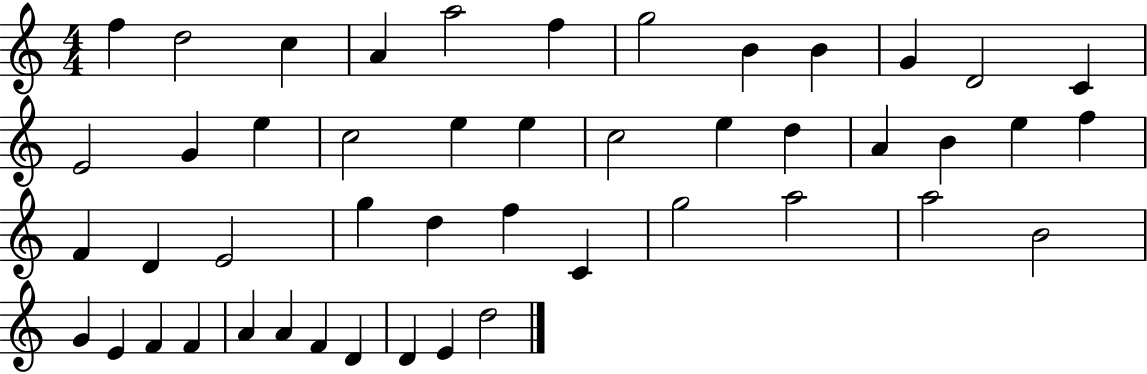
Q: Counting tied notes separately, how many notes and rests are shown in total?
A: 47